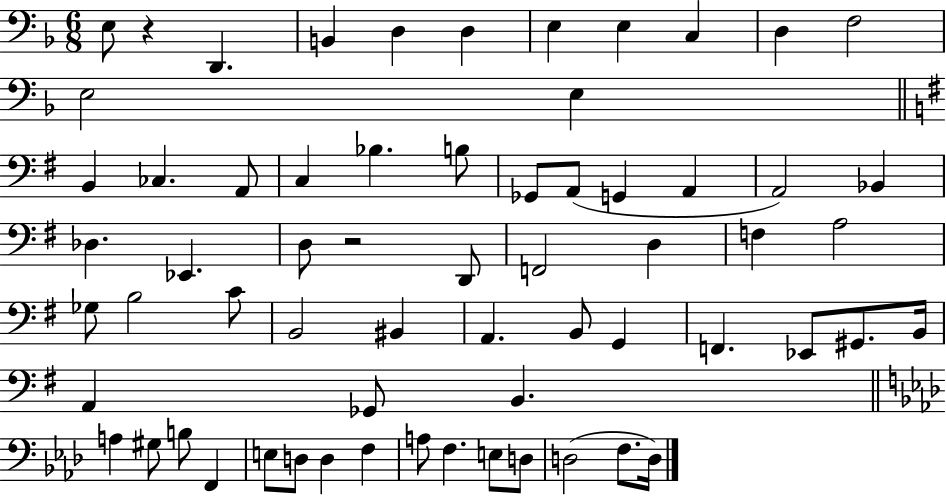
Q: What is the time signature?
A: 6/8